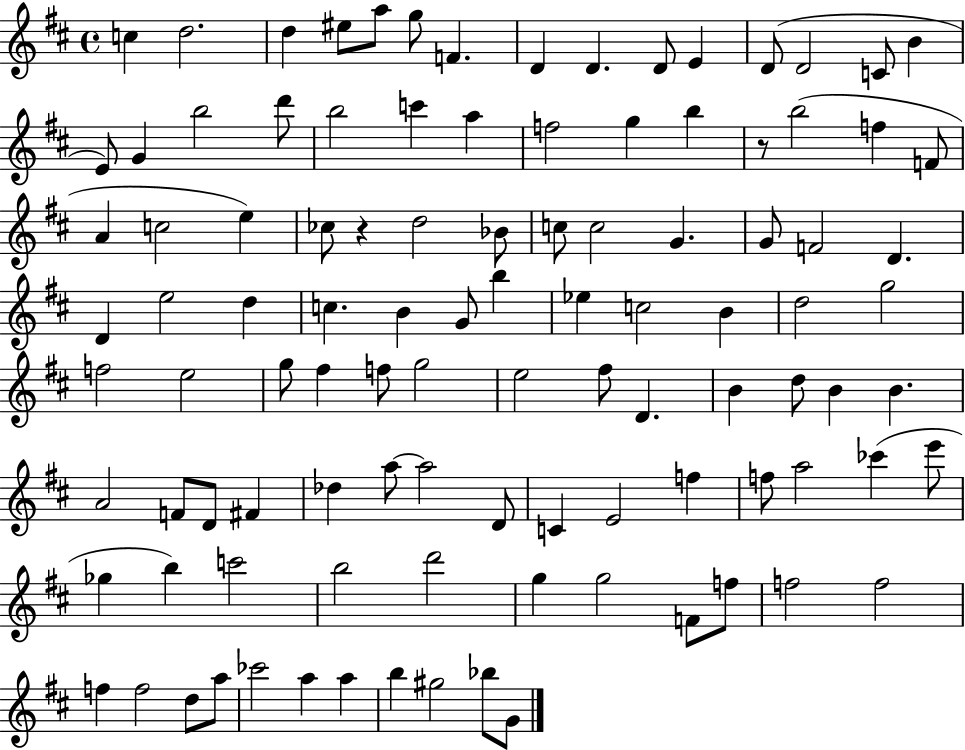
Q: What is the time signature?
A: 4/4